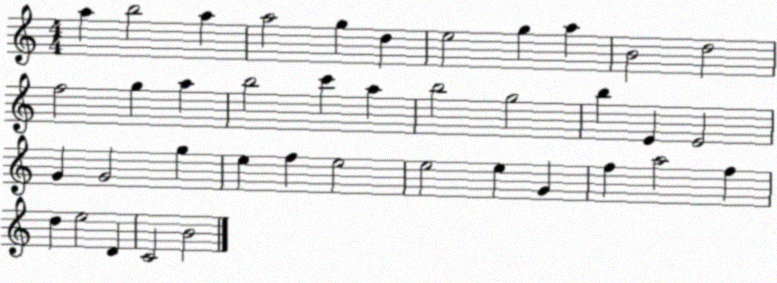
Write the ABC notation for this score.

X:1
T:
M:4/4
L:1/8
K:C
a2 b4 a2 | a4 g2 d2 | e4 g2 a2 | B4 d4 |
f4 g2 a2 | b4 c'2 a2 | b4 g4 | b2 E2 E4 |
G2 G4 g2 | e2 f2 e4 | e4 e2 G2 | f2 a4 f2 |
d2 e4 D2 | C4 B4 |]